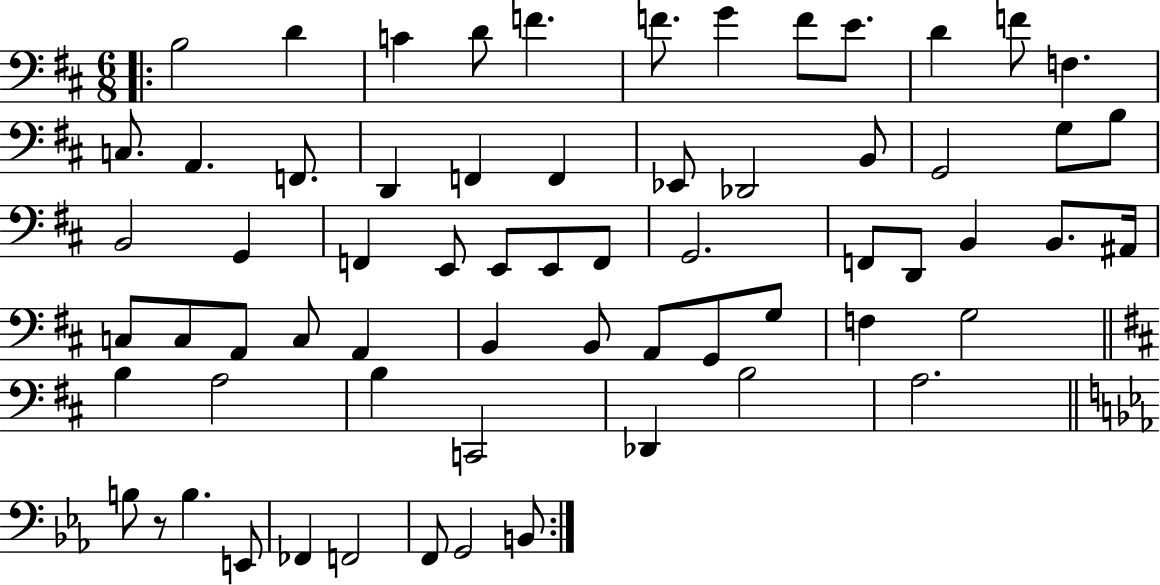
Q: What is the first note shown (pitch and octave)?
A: B3